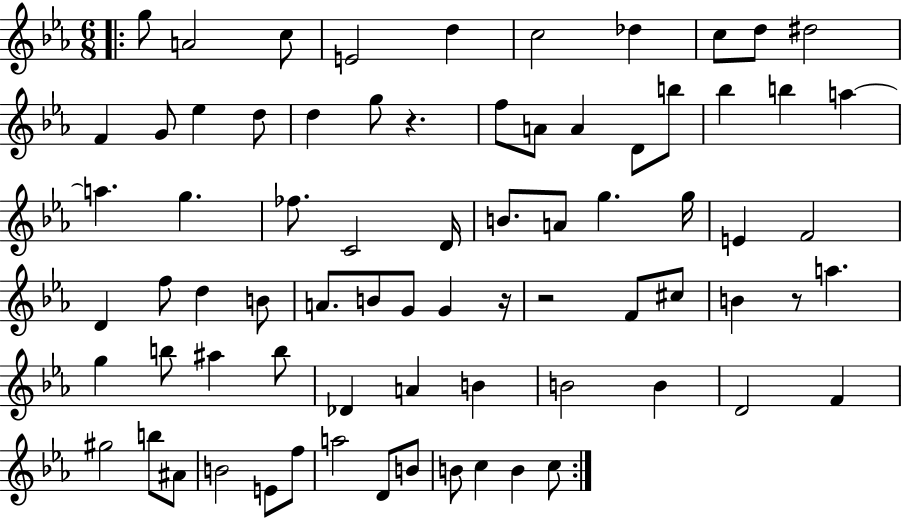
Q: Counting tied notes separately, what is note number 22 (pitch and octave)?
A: Bb5